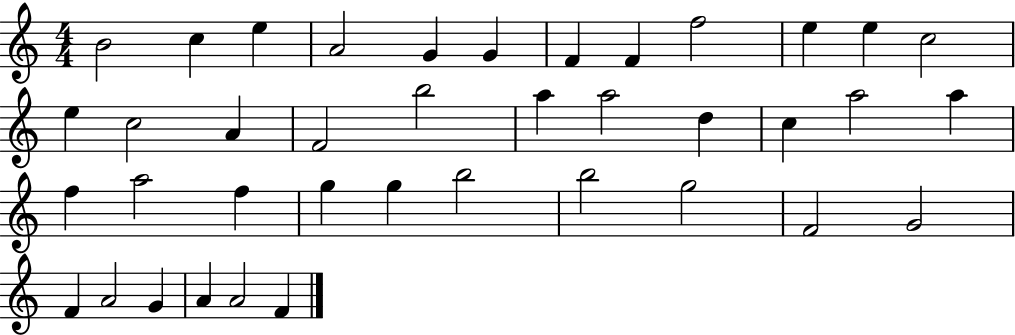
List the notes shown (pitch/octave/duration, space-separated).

B4/h C5/q E5/q A4/h G4/q G4/q F4/q F4/q F5/h E5/q E5/q C5/h E5/q C5/h A4/q F4/h B5/h A5/q A5/h D5/q C5/q A5/h A5/q F5/q A5/h F5/q G5/q G5/q B5/h B5/h G5/h F4/h G4/h F4/q A4/h G4/q A4/q A4/h F4/q